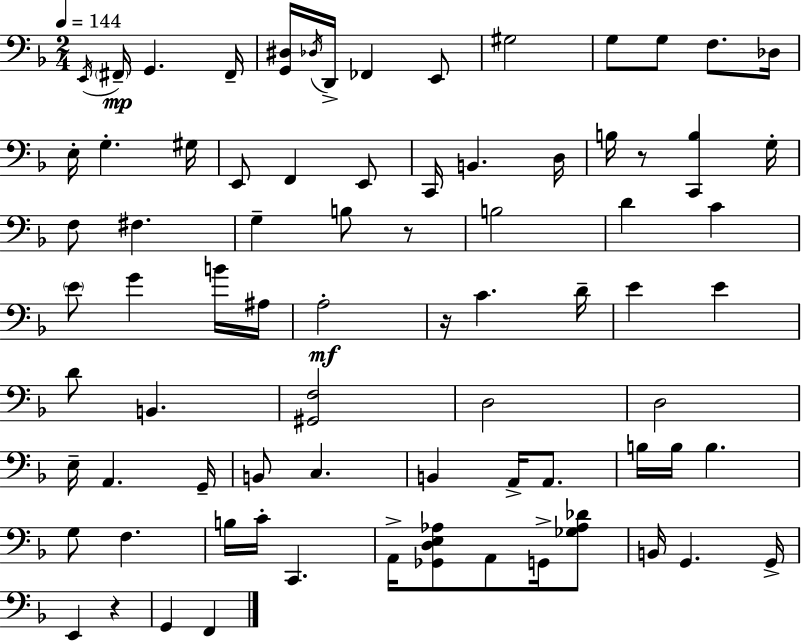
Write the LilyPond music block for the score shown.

{
  \clef bass
  \numericTimeSignature
  \time 2/4
  \key d \minor
  \tempo 4 = 144
  \acciaccatura { e,16 }\mp \parenthesize fis,16-- g,4. fis,16-- | <g, dis>16 \acciaccatura { des16 } d,16-> fes,4 e,8 | gis2 | g8 g8 f8. des16 | \break e16-. g4.-. gis16 | e,8 f,4 e,8 | c,16 b,4. d16 | b16 r8 <c, b>4 g16-. | \break f8 fis4. | g4-- b8 r8 | b2 | d'4 c'4 | \break \parenthesize e'8 g'4 b'16 ais16 | a2-.\mf | r16 c'4. d'16-- | e'4 e'4 | \break d'8 b,4. | <gis, f>2 | d2 | d2 | \break e16-- a,4. g,16-- | b,8 c4. | b,4 a,16-> a,8. | b16 b16 b4. | \break g8 f4. | b16 c'16-. c,4. | a,16-> <ges, d e aes>8 a,8 g,16-> <ges aes des'>8 | b,16 g,4. g,16-> | \break e,4 r4 | g,4 f,4 | \bar "|."
}